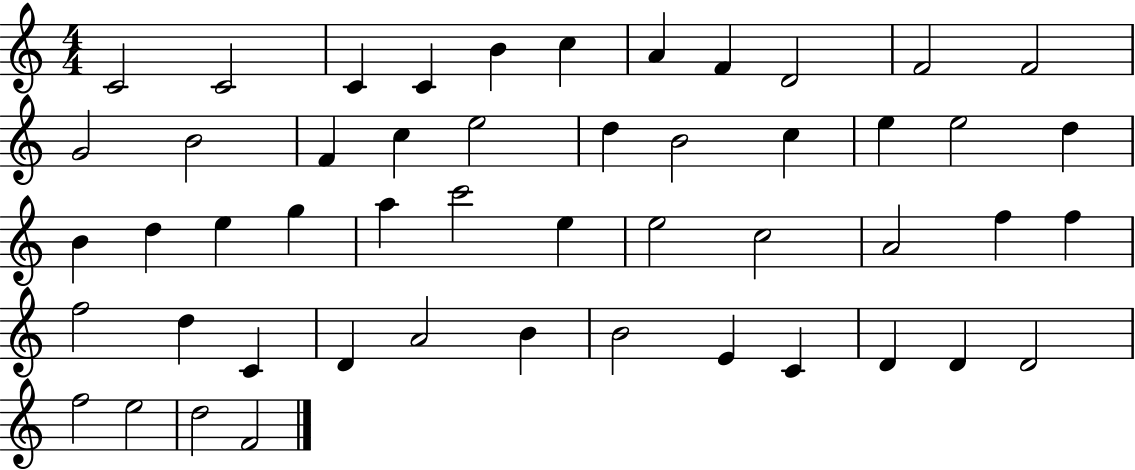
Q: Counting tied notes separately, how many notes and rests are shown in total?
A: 50